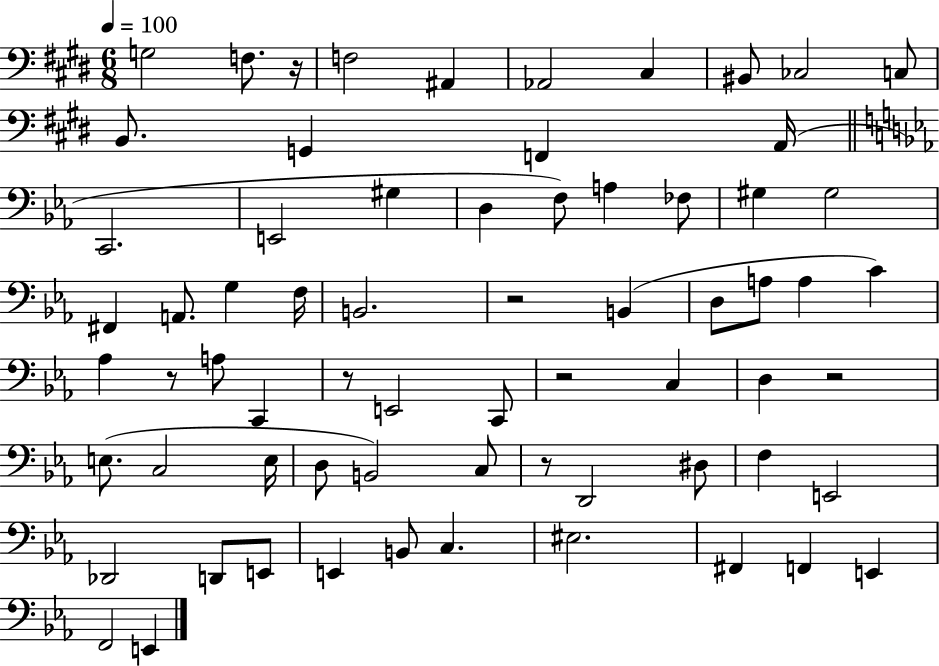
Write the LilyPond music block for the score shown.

{
  \clef bass
  \numericTimeSignature
  \time 6/8
  \key e \major
  \tempo 4 = 100
  g2 f8. r16 | f2 ais,4 | aes,2 cis4 | bis,8 ces2 c8 | \break b,8. g,4 f,4 a,16( | \bar "||" \break \key ees \major c,2. | e,2 gis4 | d4 f8) a4 fes8 | gis4 gis2 | \break fis,4 a,8. g4 f16 | b,2. | r2 b,4( | d8 a8 a4 c'4) | \break aes4 r8 a8 c,4 | r8 e,2 c,8 | r2 c4 | d4 r2 | \break e8.( c2 e16 | d8 b,2) c8 | r8 d,2 dis8 | f4 e,2 | \break des,2 d,8 e,8 | e,4 b,8 c4. | eis2. | fis,4 f,4 e,4 | \break f,2 e,4 | \bar "|."
}